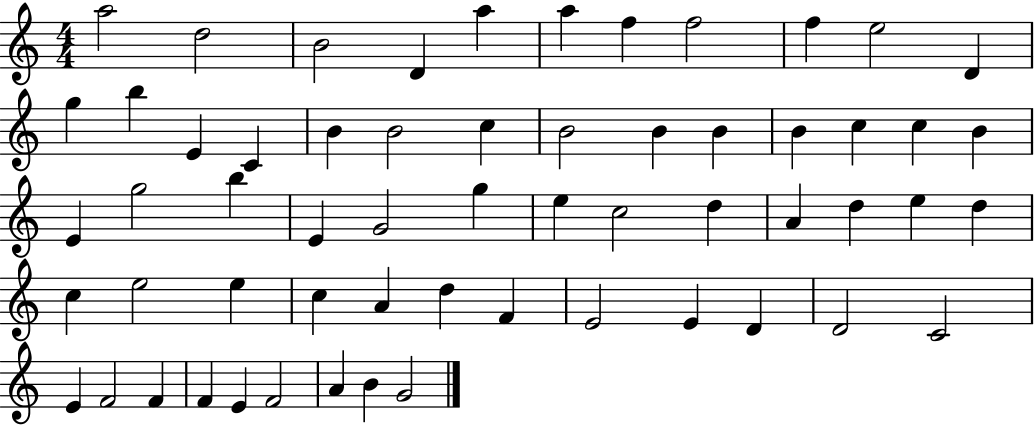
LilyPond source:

{
  \clef treble
  \numericTimeSignature
  \time 4/4
  \key c \major
  a''2 d''2 | b'2 d'4 a''4 | a''4 f''4 f''2 | f''4 e''2 d'4 | \break g''4 b''4 e'4 c'4 | b'4 b'2 c''4 | b'2 b'4 b'4 | b'4 c''4 c''4 b'4 | \break e'4 g''2 b''4 | e'4 g'2 g''4 | e''4 c''2 d''4 | a'4 d''4 e''4 d''4 | \break c''4 e''2 e''4 | c''4 a'4 d''4 f'4 | e'2 e'4 d'4 | d'2 c'2 | \break e'4 f'2 f'4 | f'4 e'4 f'2 | a'4 b'4 g'2 | \bar "|."
}